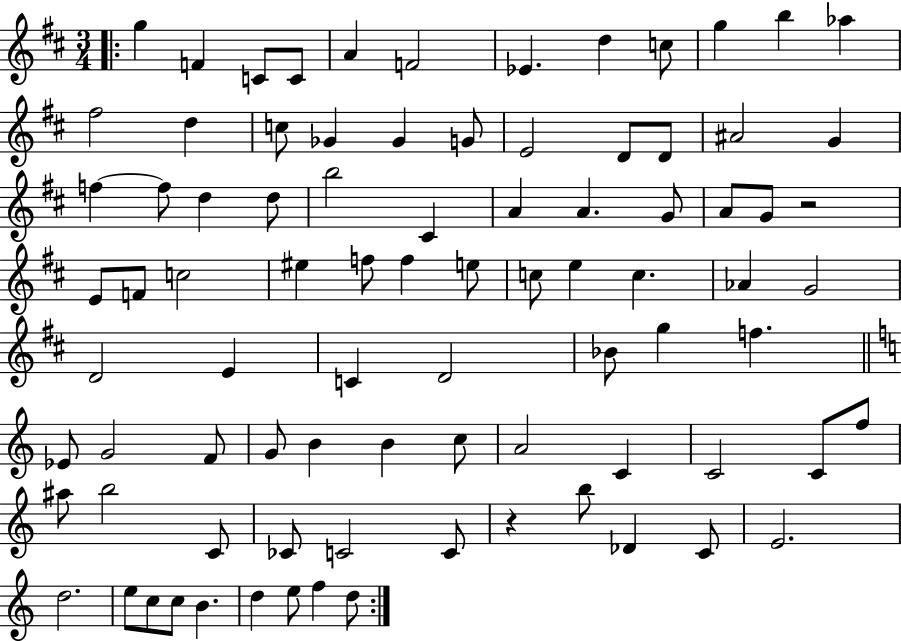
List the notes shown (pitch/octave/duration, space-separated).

G5/q F4/q C4/e C4/e A4/q F4/h Eb4/q. D5/q C5/e G5/q B5/q Ab5/q F#5/h D5/q C5/e Gb4/q Gb4/q G4/e E4/h D4/e D4/e A#4/h G4/q F5/q F5/e D5/q D5/e B5/h C#4/q A4/q A4/q. G4/e A4/e G4/e R/h E4/e F4/e C5/h E#5/q F5/e F5/q E5/e C5/e E5/q C5/q. Ab4/q G4/h D4/h E4/q C4/q D4/h Bb4/e G5/q F5/q. Eb4/e G4/h F4/e G4/e B4/q B4/q C5/e A4/h C4/q C4/h C4/e F5/e A#5/e B5/h C4/e Cb4/e C4/h C4/e R/q B5/e Db4/q C4/e E4/h. D5/h. E5/e C5/e C5/e B4/q. D5/q E5/e F5/q D5/e